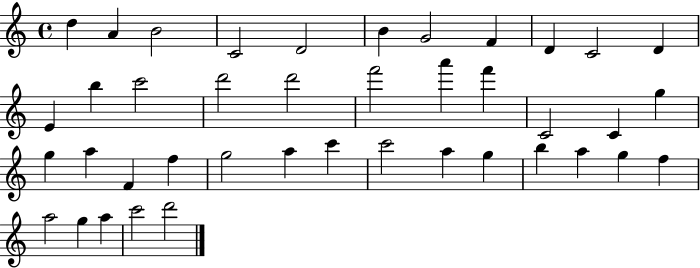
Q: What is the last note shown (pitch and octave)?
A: D6